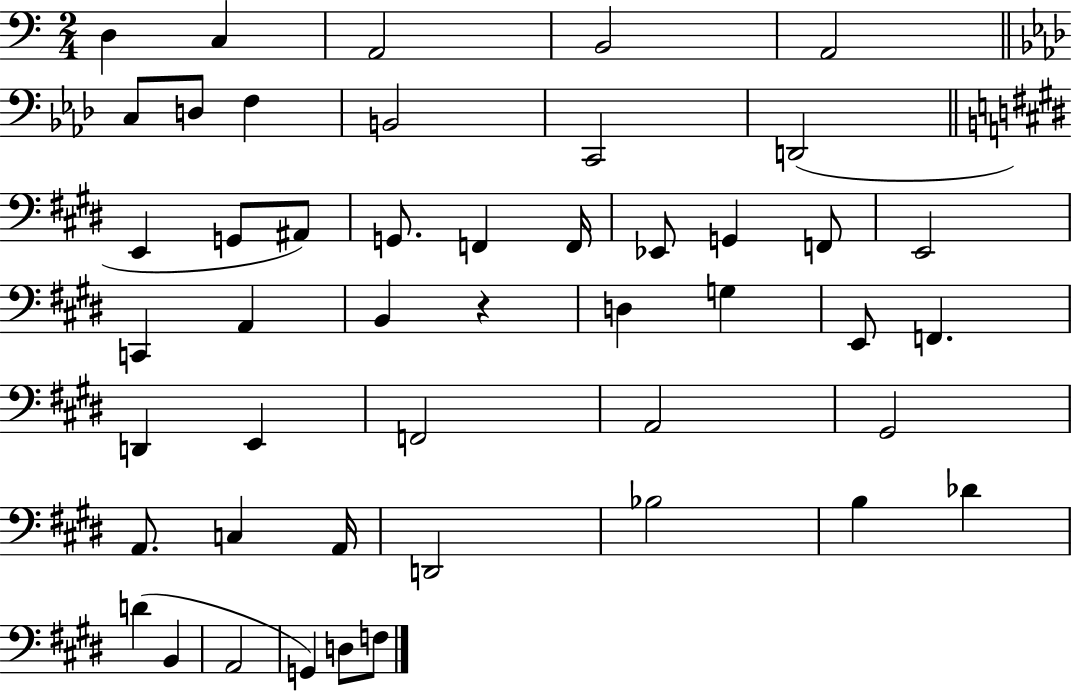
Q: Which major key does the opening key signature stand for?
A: C major